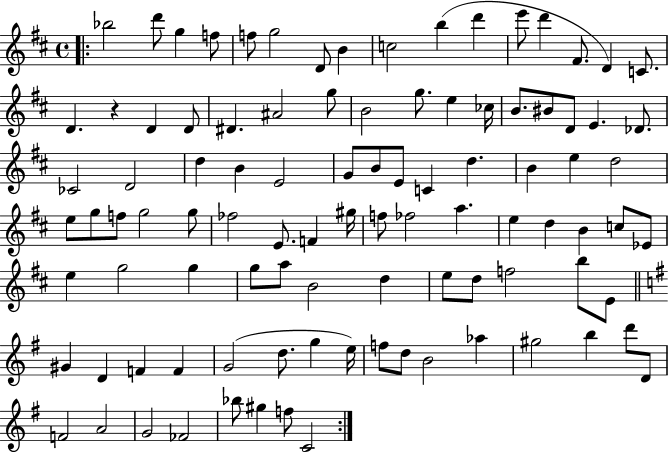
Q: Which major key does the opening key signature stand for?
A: D major